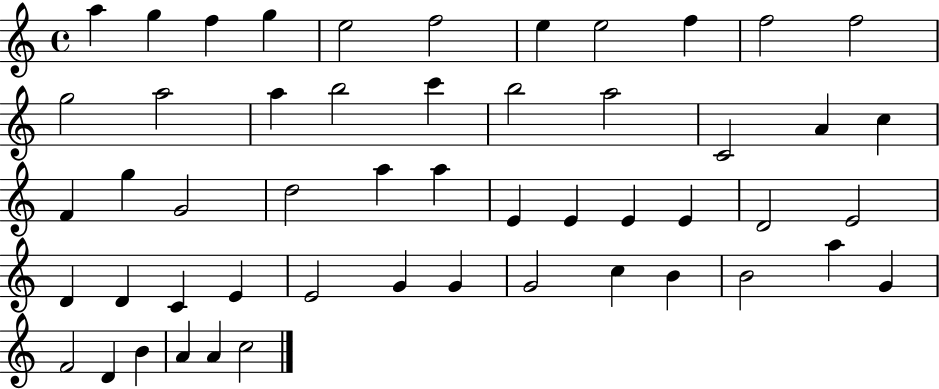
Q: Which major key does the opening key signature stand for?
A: C major